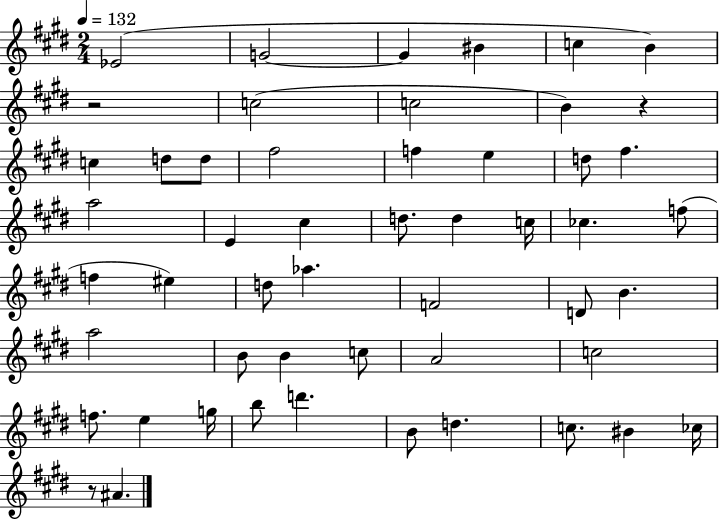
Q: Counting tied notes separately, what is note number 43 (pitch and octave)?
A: D6